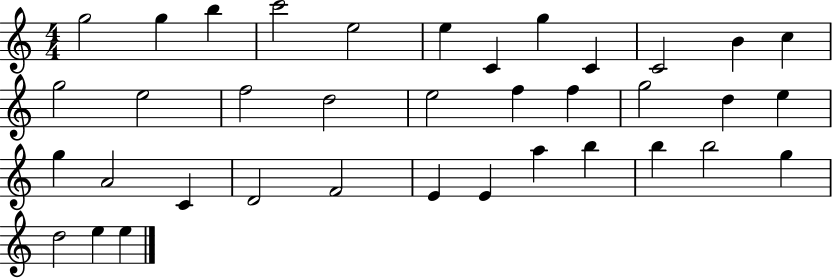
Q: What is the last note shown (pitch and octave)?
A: E5